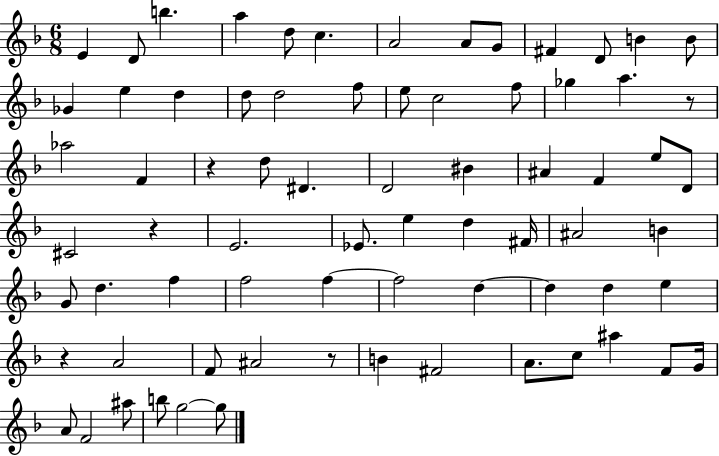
{
  \clef treble
  \numericTimeSignature
  \time 6/8
  \key f \major
  e'4 d'8 b''4. | a''4 d''8 c''4. | a'2 a'8 g'8 | fis'4 d'8 b'4 b'8 | \break ges'4 e''4 d''4 | d''8 d''2 f''8 | e''8 c''2 f''8 | ges''4 a''4. r8 | \break aes''2 f'4 | r4 d''8 dis'4. | d'2 bis'4 | ais'4 f'4 e''8 d'8 | \break cis'2 r4 | e'2. | ees'8. e''4 d''4 fis'16 | ais'2 b'4 | \break g'8 d''4. f''4 | f''2 f''4~ | f''2 d''4~ | d''4 d''4 e''4 | \break r4 a'2 | f'8 ais'2 r8 | b'4 fis'2 | a'8. c''8 ais''4 f'8 g'16 | \break a'8 f'2 ais''8 | b''8 g''2~ g''8 | \bar "|."
}